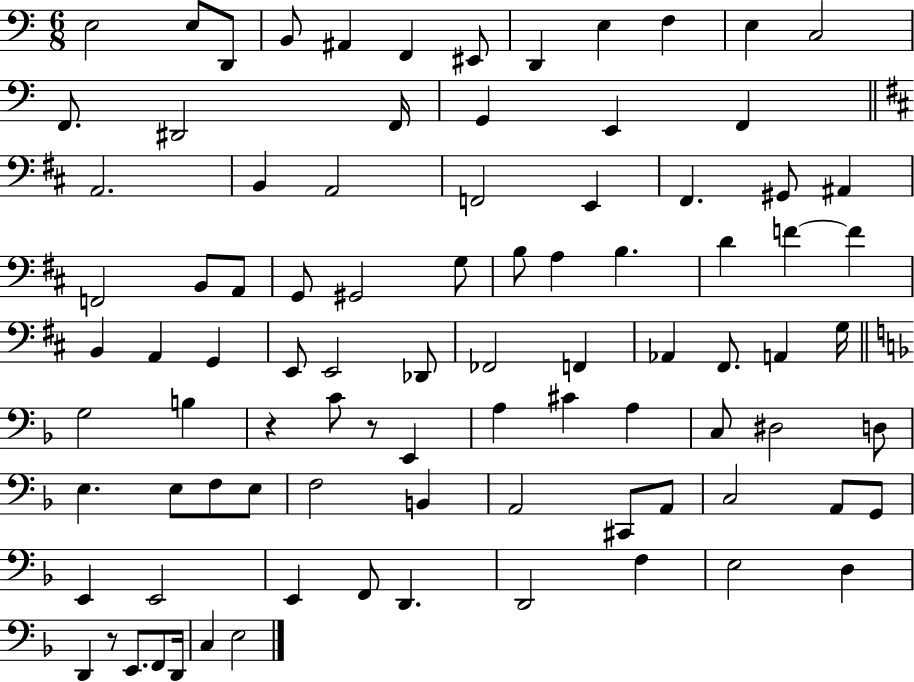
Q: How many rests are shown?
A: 3